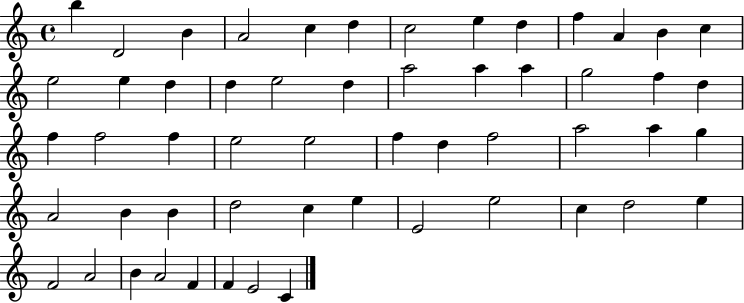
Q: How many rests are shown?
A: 0